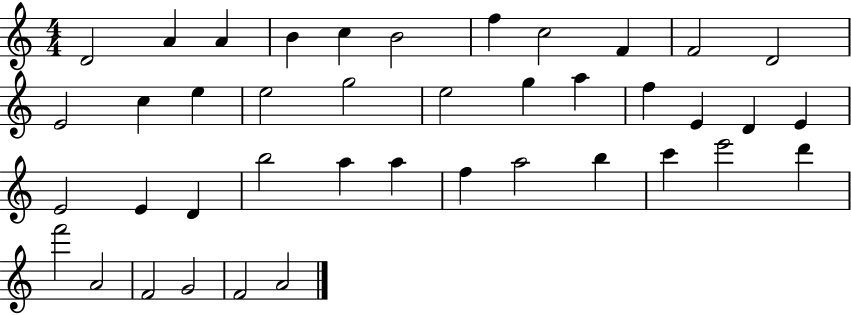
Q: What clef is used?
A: treble